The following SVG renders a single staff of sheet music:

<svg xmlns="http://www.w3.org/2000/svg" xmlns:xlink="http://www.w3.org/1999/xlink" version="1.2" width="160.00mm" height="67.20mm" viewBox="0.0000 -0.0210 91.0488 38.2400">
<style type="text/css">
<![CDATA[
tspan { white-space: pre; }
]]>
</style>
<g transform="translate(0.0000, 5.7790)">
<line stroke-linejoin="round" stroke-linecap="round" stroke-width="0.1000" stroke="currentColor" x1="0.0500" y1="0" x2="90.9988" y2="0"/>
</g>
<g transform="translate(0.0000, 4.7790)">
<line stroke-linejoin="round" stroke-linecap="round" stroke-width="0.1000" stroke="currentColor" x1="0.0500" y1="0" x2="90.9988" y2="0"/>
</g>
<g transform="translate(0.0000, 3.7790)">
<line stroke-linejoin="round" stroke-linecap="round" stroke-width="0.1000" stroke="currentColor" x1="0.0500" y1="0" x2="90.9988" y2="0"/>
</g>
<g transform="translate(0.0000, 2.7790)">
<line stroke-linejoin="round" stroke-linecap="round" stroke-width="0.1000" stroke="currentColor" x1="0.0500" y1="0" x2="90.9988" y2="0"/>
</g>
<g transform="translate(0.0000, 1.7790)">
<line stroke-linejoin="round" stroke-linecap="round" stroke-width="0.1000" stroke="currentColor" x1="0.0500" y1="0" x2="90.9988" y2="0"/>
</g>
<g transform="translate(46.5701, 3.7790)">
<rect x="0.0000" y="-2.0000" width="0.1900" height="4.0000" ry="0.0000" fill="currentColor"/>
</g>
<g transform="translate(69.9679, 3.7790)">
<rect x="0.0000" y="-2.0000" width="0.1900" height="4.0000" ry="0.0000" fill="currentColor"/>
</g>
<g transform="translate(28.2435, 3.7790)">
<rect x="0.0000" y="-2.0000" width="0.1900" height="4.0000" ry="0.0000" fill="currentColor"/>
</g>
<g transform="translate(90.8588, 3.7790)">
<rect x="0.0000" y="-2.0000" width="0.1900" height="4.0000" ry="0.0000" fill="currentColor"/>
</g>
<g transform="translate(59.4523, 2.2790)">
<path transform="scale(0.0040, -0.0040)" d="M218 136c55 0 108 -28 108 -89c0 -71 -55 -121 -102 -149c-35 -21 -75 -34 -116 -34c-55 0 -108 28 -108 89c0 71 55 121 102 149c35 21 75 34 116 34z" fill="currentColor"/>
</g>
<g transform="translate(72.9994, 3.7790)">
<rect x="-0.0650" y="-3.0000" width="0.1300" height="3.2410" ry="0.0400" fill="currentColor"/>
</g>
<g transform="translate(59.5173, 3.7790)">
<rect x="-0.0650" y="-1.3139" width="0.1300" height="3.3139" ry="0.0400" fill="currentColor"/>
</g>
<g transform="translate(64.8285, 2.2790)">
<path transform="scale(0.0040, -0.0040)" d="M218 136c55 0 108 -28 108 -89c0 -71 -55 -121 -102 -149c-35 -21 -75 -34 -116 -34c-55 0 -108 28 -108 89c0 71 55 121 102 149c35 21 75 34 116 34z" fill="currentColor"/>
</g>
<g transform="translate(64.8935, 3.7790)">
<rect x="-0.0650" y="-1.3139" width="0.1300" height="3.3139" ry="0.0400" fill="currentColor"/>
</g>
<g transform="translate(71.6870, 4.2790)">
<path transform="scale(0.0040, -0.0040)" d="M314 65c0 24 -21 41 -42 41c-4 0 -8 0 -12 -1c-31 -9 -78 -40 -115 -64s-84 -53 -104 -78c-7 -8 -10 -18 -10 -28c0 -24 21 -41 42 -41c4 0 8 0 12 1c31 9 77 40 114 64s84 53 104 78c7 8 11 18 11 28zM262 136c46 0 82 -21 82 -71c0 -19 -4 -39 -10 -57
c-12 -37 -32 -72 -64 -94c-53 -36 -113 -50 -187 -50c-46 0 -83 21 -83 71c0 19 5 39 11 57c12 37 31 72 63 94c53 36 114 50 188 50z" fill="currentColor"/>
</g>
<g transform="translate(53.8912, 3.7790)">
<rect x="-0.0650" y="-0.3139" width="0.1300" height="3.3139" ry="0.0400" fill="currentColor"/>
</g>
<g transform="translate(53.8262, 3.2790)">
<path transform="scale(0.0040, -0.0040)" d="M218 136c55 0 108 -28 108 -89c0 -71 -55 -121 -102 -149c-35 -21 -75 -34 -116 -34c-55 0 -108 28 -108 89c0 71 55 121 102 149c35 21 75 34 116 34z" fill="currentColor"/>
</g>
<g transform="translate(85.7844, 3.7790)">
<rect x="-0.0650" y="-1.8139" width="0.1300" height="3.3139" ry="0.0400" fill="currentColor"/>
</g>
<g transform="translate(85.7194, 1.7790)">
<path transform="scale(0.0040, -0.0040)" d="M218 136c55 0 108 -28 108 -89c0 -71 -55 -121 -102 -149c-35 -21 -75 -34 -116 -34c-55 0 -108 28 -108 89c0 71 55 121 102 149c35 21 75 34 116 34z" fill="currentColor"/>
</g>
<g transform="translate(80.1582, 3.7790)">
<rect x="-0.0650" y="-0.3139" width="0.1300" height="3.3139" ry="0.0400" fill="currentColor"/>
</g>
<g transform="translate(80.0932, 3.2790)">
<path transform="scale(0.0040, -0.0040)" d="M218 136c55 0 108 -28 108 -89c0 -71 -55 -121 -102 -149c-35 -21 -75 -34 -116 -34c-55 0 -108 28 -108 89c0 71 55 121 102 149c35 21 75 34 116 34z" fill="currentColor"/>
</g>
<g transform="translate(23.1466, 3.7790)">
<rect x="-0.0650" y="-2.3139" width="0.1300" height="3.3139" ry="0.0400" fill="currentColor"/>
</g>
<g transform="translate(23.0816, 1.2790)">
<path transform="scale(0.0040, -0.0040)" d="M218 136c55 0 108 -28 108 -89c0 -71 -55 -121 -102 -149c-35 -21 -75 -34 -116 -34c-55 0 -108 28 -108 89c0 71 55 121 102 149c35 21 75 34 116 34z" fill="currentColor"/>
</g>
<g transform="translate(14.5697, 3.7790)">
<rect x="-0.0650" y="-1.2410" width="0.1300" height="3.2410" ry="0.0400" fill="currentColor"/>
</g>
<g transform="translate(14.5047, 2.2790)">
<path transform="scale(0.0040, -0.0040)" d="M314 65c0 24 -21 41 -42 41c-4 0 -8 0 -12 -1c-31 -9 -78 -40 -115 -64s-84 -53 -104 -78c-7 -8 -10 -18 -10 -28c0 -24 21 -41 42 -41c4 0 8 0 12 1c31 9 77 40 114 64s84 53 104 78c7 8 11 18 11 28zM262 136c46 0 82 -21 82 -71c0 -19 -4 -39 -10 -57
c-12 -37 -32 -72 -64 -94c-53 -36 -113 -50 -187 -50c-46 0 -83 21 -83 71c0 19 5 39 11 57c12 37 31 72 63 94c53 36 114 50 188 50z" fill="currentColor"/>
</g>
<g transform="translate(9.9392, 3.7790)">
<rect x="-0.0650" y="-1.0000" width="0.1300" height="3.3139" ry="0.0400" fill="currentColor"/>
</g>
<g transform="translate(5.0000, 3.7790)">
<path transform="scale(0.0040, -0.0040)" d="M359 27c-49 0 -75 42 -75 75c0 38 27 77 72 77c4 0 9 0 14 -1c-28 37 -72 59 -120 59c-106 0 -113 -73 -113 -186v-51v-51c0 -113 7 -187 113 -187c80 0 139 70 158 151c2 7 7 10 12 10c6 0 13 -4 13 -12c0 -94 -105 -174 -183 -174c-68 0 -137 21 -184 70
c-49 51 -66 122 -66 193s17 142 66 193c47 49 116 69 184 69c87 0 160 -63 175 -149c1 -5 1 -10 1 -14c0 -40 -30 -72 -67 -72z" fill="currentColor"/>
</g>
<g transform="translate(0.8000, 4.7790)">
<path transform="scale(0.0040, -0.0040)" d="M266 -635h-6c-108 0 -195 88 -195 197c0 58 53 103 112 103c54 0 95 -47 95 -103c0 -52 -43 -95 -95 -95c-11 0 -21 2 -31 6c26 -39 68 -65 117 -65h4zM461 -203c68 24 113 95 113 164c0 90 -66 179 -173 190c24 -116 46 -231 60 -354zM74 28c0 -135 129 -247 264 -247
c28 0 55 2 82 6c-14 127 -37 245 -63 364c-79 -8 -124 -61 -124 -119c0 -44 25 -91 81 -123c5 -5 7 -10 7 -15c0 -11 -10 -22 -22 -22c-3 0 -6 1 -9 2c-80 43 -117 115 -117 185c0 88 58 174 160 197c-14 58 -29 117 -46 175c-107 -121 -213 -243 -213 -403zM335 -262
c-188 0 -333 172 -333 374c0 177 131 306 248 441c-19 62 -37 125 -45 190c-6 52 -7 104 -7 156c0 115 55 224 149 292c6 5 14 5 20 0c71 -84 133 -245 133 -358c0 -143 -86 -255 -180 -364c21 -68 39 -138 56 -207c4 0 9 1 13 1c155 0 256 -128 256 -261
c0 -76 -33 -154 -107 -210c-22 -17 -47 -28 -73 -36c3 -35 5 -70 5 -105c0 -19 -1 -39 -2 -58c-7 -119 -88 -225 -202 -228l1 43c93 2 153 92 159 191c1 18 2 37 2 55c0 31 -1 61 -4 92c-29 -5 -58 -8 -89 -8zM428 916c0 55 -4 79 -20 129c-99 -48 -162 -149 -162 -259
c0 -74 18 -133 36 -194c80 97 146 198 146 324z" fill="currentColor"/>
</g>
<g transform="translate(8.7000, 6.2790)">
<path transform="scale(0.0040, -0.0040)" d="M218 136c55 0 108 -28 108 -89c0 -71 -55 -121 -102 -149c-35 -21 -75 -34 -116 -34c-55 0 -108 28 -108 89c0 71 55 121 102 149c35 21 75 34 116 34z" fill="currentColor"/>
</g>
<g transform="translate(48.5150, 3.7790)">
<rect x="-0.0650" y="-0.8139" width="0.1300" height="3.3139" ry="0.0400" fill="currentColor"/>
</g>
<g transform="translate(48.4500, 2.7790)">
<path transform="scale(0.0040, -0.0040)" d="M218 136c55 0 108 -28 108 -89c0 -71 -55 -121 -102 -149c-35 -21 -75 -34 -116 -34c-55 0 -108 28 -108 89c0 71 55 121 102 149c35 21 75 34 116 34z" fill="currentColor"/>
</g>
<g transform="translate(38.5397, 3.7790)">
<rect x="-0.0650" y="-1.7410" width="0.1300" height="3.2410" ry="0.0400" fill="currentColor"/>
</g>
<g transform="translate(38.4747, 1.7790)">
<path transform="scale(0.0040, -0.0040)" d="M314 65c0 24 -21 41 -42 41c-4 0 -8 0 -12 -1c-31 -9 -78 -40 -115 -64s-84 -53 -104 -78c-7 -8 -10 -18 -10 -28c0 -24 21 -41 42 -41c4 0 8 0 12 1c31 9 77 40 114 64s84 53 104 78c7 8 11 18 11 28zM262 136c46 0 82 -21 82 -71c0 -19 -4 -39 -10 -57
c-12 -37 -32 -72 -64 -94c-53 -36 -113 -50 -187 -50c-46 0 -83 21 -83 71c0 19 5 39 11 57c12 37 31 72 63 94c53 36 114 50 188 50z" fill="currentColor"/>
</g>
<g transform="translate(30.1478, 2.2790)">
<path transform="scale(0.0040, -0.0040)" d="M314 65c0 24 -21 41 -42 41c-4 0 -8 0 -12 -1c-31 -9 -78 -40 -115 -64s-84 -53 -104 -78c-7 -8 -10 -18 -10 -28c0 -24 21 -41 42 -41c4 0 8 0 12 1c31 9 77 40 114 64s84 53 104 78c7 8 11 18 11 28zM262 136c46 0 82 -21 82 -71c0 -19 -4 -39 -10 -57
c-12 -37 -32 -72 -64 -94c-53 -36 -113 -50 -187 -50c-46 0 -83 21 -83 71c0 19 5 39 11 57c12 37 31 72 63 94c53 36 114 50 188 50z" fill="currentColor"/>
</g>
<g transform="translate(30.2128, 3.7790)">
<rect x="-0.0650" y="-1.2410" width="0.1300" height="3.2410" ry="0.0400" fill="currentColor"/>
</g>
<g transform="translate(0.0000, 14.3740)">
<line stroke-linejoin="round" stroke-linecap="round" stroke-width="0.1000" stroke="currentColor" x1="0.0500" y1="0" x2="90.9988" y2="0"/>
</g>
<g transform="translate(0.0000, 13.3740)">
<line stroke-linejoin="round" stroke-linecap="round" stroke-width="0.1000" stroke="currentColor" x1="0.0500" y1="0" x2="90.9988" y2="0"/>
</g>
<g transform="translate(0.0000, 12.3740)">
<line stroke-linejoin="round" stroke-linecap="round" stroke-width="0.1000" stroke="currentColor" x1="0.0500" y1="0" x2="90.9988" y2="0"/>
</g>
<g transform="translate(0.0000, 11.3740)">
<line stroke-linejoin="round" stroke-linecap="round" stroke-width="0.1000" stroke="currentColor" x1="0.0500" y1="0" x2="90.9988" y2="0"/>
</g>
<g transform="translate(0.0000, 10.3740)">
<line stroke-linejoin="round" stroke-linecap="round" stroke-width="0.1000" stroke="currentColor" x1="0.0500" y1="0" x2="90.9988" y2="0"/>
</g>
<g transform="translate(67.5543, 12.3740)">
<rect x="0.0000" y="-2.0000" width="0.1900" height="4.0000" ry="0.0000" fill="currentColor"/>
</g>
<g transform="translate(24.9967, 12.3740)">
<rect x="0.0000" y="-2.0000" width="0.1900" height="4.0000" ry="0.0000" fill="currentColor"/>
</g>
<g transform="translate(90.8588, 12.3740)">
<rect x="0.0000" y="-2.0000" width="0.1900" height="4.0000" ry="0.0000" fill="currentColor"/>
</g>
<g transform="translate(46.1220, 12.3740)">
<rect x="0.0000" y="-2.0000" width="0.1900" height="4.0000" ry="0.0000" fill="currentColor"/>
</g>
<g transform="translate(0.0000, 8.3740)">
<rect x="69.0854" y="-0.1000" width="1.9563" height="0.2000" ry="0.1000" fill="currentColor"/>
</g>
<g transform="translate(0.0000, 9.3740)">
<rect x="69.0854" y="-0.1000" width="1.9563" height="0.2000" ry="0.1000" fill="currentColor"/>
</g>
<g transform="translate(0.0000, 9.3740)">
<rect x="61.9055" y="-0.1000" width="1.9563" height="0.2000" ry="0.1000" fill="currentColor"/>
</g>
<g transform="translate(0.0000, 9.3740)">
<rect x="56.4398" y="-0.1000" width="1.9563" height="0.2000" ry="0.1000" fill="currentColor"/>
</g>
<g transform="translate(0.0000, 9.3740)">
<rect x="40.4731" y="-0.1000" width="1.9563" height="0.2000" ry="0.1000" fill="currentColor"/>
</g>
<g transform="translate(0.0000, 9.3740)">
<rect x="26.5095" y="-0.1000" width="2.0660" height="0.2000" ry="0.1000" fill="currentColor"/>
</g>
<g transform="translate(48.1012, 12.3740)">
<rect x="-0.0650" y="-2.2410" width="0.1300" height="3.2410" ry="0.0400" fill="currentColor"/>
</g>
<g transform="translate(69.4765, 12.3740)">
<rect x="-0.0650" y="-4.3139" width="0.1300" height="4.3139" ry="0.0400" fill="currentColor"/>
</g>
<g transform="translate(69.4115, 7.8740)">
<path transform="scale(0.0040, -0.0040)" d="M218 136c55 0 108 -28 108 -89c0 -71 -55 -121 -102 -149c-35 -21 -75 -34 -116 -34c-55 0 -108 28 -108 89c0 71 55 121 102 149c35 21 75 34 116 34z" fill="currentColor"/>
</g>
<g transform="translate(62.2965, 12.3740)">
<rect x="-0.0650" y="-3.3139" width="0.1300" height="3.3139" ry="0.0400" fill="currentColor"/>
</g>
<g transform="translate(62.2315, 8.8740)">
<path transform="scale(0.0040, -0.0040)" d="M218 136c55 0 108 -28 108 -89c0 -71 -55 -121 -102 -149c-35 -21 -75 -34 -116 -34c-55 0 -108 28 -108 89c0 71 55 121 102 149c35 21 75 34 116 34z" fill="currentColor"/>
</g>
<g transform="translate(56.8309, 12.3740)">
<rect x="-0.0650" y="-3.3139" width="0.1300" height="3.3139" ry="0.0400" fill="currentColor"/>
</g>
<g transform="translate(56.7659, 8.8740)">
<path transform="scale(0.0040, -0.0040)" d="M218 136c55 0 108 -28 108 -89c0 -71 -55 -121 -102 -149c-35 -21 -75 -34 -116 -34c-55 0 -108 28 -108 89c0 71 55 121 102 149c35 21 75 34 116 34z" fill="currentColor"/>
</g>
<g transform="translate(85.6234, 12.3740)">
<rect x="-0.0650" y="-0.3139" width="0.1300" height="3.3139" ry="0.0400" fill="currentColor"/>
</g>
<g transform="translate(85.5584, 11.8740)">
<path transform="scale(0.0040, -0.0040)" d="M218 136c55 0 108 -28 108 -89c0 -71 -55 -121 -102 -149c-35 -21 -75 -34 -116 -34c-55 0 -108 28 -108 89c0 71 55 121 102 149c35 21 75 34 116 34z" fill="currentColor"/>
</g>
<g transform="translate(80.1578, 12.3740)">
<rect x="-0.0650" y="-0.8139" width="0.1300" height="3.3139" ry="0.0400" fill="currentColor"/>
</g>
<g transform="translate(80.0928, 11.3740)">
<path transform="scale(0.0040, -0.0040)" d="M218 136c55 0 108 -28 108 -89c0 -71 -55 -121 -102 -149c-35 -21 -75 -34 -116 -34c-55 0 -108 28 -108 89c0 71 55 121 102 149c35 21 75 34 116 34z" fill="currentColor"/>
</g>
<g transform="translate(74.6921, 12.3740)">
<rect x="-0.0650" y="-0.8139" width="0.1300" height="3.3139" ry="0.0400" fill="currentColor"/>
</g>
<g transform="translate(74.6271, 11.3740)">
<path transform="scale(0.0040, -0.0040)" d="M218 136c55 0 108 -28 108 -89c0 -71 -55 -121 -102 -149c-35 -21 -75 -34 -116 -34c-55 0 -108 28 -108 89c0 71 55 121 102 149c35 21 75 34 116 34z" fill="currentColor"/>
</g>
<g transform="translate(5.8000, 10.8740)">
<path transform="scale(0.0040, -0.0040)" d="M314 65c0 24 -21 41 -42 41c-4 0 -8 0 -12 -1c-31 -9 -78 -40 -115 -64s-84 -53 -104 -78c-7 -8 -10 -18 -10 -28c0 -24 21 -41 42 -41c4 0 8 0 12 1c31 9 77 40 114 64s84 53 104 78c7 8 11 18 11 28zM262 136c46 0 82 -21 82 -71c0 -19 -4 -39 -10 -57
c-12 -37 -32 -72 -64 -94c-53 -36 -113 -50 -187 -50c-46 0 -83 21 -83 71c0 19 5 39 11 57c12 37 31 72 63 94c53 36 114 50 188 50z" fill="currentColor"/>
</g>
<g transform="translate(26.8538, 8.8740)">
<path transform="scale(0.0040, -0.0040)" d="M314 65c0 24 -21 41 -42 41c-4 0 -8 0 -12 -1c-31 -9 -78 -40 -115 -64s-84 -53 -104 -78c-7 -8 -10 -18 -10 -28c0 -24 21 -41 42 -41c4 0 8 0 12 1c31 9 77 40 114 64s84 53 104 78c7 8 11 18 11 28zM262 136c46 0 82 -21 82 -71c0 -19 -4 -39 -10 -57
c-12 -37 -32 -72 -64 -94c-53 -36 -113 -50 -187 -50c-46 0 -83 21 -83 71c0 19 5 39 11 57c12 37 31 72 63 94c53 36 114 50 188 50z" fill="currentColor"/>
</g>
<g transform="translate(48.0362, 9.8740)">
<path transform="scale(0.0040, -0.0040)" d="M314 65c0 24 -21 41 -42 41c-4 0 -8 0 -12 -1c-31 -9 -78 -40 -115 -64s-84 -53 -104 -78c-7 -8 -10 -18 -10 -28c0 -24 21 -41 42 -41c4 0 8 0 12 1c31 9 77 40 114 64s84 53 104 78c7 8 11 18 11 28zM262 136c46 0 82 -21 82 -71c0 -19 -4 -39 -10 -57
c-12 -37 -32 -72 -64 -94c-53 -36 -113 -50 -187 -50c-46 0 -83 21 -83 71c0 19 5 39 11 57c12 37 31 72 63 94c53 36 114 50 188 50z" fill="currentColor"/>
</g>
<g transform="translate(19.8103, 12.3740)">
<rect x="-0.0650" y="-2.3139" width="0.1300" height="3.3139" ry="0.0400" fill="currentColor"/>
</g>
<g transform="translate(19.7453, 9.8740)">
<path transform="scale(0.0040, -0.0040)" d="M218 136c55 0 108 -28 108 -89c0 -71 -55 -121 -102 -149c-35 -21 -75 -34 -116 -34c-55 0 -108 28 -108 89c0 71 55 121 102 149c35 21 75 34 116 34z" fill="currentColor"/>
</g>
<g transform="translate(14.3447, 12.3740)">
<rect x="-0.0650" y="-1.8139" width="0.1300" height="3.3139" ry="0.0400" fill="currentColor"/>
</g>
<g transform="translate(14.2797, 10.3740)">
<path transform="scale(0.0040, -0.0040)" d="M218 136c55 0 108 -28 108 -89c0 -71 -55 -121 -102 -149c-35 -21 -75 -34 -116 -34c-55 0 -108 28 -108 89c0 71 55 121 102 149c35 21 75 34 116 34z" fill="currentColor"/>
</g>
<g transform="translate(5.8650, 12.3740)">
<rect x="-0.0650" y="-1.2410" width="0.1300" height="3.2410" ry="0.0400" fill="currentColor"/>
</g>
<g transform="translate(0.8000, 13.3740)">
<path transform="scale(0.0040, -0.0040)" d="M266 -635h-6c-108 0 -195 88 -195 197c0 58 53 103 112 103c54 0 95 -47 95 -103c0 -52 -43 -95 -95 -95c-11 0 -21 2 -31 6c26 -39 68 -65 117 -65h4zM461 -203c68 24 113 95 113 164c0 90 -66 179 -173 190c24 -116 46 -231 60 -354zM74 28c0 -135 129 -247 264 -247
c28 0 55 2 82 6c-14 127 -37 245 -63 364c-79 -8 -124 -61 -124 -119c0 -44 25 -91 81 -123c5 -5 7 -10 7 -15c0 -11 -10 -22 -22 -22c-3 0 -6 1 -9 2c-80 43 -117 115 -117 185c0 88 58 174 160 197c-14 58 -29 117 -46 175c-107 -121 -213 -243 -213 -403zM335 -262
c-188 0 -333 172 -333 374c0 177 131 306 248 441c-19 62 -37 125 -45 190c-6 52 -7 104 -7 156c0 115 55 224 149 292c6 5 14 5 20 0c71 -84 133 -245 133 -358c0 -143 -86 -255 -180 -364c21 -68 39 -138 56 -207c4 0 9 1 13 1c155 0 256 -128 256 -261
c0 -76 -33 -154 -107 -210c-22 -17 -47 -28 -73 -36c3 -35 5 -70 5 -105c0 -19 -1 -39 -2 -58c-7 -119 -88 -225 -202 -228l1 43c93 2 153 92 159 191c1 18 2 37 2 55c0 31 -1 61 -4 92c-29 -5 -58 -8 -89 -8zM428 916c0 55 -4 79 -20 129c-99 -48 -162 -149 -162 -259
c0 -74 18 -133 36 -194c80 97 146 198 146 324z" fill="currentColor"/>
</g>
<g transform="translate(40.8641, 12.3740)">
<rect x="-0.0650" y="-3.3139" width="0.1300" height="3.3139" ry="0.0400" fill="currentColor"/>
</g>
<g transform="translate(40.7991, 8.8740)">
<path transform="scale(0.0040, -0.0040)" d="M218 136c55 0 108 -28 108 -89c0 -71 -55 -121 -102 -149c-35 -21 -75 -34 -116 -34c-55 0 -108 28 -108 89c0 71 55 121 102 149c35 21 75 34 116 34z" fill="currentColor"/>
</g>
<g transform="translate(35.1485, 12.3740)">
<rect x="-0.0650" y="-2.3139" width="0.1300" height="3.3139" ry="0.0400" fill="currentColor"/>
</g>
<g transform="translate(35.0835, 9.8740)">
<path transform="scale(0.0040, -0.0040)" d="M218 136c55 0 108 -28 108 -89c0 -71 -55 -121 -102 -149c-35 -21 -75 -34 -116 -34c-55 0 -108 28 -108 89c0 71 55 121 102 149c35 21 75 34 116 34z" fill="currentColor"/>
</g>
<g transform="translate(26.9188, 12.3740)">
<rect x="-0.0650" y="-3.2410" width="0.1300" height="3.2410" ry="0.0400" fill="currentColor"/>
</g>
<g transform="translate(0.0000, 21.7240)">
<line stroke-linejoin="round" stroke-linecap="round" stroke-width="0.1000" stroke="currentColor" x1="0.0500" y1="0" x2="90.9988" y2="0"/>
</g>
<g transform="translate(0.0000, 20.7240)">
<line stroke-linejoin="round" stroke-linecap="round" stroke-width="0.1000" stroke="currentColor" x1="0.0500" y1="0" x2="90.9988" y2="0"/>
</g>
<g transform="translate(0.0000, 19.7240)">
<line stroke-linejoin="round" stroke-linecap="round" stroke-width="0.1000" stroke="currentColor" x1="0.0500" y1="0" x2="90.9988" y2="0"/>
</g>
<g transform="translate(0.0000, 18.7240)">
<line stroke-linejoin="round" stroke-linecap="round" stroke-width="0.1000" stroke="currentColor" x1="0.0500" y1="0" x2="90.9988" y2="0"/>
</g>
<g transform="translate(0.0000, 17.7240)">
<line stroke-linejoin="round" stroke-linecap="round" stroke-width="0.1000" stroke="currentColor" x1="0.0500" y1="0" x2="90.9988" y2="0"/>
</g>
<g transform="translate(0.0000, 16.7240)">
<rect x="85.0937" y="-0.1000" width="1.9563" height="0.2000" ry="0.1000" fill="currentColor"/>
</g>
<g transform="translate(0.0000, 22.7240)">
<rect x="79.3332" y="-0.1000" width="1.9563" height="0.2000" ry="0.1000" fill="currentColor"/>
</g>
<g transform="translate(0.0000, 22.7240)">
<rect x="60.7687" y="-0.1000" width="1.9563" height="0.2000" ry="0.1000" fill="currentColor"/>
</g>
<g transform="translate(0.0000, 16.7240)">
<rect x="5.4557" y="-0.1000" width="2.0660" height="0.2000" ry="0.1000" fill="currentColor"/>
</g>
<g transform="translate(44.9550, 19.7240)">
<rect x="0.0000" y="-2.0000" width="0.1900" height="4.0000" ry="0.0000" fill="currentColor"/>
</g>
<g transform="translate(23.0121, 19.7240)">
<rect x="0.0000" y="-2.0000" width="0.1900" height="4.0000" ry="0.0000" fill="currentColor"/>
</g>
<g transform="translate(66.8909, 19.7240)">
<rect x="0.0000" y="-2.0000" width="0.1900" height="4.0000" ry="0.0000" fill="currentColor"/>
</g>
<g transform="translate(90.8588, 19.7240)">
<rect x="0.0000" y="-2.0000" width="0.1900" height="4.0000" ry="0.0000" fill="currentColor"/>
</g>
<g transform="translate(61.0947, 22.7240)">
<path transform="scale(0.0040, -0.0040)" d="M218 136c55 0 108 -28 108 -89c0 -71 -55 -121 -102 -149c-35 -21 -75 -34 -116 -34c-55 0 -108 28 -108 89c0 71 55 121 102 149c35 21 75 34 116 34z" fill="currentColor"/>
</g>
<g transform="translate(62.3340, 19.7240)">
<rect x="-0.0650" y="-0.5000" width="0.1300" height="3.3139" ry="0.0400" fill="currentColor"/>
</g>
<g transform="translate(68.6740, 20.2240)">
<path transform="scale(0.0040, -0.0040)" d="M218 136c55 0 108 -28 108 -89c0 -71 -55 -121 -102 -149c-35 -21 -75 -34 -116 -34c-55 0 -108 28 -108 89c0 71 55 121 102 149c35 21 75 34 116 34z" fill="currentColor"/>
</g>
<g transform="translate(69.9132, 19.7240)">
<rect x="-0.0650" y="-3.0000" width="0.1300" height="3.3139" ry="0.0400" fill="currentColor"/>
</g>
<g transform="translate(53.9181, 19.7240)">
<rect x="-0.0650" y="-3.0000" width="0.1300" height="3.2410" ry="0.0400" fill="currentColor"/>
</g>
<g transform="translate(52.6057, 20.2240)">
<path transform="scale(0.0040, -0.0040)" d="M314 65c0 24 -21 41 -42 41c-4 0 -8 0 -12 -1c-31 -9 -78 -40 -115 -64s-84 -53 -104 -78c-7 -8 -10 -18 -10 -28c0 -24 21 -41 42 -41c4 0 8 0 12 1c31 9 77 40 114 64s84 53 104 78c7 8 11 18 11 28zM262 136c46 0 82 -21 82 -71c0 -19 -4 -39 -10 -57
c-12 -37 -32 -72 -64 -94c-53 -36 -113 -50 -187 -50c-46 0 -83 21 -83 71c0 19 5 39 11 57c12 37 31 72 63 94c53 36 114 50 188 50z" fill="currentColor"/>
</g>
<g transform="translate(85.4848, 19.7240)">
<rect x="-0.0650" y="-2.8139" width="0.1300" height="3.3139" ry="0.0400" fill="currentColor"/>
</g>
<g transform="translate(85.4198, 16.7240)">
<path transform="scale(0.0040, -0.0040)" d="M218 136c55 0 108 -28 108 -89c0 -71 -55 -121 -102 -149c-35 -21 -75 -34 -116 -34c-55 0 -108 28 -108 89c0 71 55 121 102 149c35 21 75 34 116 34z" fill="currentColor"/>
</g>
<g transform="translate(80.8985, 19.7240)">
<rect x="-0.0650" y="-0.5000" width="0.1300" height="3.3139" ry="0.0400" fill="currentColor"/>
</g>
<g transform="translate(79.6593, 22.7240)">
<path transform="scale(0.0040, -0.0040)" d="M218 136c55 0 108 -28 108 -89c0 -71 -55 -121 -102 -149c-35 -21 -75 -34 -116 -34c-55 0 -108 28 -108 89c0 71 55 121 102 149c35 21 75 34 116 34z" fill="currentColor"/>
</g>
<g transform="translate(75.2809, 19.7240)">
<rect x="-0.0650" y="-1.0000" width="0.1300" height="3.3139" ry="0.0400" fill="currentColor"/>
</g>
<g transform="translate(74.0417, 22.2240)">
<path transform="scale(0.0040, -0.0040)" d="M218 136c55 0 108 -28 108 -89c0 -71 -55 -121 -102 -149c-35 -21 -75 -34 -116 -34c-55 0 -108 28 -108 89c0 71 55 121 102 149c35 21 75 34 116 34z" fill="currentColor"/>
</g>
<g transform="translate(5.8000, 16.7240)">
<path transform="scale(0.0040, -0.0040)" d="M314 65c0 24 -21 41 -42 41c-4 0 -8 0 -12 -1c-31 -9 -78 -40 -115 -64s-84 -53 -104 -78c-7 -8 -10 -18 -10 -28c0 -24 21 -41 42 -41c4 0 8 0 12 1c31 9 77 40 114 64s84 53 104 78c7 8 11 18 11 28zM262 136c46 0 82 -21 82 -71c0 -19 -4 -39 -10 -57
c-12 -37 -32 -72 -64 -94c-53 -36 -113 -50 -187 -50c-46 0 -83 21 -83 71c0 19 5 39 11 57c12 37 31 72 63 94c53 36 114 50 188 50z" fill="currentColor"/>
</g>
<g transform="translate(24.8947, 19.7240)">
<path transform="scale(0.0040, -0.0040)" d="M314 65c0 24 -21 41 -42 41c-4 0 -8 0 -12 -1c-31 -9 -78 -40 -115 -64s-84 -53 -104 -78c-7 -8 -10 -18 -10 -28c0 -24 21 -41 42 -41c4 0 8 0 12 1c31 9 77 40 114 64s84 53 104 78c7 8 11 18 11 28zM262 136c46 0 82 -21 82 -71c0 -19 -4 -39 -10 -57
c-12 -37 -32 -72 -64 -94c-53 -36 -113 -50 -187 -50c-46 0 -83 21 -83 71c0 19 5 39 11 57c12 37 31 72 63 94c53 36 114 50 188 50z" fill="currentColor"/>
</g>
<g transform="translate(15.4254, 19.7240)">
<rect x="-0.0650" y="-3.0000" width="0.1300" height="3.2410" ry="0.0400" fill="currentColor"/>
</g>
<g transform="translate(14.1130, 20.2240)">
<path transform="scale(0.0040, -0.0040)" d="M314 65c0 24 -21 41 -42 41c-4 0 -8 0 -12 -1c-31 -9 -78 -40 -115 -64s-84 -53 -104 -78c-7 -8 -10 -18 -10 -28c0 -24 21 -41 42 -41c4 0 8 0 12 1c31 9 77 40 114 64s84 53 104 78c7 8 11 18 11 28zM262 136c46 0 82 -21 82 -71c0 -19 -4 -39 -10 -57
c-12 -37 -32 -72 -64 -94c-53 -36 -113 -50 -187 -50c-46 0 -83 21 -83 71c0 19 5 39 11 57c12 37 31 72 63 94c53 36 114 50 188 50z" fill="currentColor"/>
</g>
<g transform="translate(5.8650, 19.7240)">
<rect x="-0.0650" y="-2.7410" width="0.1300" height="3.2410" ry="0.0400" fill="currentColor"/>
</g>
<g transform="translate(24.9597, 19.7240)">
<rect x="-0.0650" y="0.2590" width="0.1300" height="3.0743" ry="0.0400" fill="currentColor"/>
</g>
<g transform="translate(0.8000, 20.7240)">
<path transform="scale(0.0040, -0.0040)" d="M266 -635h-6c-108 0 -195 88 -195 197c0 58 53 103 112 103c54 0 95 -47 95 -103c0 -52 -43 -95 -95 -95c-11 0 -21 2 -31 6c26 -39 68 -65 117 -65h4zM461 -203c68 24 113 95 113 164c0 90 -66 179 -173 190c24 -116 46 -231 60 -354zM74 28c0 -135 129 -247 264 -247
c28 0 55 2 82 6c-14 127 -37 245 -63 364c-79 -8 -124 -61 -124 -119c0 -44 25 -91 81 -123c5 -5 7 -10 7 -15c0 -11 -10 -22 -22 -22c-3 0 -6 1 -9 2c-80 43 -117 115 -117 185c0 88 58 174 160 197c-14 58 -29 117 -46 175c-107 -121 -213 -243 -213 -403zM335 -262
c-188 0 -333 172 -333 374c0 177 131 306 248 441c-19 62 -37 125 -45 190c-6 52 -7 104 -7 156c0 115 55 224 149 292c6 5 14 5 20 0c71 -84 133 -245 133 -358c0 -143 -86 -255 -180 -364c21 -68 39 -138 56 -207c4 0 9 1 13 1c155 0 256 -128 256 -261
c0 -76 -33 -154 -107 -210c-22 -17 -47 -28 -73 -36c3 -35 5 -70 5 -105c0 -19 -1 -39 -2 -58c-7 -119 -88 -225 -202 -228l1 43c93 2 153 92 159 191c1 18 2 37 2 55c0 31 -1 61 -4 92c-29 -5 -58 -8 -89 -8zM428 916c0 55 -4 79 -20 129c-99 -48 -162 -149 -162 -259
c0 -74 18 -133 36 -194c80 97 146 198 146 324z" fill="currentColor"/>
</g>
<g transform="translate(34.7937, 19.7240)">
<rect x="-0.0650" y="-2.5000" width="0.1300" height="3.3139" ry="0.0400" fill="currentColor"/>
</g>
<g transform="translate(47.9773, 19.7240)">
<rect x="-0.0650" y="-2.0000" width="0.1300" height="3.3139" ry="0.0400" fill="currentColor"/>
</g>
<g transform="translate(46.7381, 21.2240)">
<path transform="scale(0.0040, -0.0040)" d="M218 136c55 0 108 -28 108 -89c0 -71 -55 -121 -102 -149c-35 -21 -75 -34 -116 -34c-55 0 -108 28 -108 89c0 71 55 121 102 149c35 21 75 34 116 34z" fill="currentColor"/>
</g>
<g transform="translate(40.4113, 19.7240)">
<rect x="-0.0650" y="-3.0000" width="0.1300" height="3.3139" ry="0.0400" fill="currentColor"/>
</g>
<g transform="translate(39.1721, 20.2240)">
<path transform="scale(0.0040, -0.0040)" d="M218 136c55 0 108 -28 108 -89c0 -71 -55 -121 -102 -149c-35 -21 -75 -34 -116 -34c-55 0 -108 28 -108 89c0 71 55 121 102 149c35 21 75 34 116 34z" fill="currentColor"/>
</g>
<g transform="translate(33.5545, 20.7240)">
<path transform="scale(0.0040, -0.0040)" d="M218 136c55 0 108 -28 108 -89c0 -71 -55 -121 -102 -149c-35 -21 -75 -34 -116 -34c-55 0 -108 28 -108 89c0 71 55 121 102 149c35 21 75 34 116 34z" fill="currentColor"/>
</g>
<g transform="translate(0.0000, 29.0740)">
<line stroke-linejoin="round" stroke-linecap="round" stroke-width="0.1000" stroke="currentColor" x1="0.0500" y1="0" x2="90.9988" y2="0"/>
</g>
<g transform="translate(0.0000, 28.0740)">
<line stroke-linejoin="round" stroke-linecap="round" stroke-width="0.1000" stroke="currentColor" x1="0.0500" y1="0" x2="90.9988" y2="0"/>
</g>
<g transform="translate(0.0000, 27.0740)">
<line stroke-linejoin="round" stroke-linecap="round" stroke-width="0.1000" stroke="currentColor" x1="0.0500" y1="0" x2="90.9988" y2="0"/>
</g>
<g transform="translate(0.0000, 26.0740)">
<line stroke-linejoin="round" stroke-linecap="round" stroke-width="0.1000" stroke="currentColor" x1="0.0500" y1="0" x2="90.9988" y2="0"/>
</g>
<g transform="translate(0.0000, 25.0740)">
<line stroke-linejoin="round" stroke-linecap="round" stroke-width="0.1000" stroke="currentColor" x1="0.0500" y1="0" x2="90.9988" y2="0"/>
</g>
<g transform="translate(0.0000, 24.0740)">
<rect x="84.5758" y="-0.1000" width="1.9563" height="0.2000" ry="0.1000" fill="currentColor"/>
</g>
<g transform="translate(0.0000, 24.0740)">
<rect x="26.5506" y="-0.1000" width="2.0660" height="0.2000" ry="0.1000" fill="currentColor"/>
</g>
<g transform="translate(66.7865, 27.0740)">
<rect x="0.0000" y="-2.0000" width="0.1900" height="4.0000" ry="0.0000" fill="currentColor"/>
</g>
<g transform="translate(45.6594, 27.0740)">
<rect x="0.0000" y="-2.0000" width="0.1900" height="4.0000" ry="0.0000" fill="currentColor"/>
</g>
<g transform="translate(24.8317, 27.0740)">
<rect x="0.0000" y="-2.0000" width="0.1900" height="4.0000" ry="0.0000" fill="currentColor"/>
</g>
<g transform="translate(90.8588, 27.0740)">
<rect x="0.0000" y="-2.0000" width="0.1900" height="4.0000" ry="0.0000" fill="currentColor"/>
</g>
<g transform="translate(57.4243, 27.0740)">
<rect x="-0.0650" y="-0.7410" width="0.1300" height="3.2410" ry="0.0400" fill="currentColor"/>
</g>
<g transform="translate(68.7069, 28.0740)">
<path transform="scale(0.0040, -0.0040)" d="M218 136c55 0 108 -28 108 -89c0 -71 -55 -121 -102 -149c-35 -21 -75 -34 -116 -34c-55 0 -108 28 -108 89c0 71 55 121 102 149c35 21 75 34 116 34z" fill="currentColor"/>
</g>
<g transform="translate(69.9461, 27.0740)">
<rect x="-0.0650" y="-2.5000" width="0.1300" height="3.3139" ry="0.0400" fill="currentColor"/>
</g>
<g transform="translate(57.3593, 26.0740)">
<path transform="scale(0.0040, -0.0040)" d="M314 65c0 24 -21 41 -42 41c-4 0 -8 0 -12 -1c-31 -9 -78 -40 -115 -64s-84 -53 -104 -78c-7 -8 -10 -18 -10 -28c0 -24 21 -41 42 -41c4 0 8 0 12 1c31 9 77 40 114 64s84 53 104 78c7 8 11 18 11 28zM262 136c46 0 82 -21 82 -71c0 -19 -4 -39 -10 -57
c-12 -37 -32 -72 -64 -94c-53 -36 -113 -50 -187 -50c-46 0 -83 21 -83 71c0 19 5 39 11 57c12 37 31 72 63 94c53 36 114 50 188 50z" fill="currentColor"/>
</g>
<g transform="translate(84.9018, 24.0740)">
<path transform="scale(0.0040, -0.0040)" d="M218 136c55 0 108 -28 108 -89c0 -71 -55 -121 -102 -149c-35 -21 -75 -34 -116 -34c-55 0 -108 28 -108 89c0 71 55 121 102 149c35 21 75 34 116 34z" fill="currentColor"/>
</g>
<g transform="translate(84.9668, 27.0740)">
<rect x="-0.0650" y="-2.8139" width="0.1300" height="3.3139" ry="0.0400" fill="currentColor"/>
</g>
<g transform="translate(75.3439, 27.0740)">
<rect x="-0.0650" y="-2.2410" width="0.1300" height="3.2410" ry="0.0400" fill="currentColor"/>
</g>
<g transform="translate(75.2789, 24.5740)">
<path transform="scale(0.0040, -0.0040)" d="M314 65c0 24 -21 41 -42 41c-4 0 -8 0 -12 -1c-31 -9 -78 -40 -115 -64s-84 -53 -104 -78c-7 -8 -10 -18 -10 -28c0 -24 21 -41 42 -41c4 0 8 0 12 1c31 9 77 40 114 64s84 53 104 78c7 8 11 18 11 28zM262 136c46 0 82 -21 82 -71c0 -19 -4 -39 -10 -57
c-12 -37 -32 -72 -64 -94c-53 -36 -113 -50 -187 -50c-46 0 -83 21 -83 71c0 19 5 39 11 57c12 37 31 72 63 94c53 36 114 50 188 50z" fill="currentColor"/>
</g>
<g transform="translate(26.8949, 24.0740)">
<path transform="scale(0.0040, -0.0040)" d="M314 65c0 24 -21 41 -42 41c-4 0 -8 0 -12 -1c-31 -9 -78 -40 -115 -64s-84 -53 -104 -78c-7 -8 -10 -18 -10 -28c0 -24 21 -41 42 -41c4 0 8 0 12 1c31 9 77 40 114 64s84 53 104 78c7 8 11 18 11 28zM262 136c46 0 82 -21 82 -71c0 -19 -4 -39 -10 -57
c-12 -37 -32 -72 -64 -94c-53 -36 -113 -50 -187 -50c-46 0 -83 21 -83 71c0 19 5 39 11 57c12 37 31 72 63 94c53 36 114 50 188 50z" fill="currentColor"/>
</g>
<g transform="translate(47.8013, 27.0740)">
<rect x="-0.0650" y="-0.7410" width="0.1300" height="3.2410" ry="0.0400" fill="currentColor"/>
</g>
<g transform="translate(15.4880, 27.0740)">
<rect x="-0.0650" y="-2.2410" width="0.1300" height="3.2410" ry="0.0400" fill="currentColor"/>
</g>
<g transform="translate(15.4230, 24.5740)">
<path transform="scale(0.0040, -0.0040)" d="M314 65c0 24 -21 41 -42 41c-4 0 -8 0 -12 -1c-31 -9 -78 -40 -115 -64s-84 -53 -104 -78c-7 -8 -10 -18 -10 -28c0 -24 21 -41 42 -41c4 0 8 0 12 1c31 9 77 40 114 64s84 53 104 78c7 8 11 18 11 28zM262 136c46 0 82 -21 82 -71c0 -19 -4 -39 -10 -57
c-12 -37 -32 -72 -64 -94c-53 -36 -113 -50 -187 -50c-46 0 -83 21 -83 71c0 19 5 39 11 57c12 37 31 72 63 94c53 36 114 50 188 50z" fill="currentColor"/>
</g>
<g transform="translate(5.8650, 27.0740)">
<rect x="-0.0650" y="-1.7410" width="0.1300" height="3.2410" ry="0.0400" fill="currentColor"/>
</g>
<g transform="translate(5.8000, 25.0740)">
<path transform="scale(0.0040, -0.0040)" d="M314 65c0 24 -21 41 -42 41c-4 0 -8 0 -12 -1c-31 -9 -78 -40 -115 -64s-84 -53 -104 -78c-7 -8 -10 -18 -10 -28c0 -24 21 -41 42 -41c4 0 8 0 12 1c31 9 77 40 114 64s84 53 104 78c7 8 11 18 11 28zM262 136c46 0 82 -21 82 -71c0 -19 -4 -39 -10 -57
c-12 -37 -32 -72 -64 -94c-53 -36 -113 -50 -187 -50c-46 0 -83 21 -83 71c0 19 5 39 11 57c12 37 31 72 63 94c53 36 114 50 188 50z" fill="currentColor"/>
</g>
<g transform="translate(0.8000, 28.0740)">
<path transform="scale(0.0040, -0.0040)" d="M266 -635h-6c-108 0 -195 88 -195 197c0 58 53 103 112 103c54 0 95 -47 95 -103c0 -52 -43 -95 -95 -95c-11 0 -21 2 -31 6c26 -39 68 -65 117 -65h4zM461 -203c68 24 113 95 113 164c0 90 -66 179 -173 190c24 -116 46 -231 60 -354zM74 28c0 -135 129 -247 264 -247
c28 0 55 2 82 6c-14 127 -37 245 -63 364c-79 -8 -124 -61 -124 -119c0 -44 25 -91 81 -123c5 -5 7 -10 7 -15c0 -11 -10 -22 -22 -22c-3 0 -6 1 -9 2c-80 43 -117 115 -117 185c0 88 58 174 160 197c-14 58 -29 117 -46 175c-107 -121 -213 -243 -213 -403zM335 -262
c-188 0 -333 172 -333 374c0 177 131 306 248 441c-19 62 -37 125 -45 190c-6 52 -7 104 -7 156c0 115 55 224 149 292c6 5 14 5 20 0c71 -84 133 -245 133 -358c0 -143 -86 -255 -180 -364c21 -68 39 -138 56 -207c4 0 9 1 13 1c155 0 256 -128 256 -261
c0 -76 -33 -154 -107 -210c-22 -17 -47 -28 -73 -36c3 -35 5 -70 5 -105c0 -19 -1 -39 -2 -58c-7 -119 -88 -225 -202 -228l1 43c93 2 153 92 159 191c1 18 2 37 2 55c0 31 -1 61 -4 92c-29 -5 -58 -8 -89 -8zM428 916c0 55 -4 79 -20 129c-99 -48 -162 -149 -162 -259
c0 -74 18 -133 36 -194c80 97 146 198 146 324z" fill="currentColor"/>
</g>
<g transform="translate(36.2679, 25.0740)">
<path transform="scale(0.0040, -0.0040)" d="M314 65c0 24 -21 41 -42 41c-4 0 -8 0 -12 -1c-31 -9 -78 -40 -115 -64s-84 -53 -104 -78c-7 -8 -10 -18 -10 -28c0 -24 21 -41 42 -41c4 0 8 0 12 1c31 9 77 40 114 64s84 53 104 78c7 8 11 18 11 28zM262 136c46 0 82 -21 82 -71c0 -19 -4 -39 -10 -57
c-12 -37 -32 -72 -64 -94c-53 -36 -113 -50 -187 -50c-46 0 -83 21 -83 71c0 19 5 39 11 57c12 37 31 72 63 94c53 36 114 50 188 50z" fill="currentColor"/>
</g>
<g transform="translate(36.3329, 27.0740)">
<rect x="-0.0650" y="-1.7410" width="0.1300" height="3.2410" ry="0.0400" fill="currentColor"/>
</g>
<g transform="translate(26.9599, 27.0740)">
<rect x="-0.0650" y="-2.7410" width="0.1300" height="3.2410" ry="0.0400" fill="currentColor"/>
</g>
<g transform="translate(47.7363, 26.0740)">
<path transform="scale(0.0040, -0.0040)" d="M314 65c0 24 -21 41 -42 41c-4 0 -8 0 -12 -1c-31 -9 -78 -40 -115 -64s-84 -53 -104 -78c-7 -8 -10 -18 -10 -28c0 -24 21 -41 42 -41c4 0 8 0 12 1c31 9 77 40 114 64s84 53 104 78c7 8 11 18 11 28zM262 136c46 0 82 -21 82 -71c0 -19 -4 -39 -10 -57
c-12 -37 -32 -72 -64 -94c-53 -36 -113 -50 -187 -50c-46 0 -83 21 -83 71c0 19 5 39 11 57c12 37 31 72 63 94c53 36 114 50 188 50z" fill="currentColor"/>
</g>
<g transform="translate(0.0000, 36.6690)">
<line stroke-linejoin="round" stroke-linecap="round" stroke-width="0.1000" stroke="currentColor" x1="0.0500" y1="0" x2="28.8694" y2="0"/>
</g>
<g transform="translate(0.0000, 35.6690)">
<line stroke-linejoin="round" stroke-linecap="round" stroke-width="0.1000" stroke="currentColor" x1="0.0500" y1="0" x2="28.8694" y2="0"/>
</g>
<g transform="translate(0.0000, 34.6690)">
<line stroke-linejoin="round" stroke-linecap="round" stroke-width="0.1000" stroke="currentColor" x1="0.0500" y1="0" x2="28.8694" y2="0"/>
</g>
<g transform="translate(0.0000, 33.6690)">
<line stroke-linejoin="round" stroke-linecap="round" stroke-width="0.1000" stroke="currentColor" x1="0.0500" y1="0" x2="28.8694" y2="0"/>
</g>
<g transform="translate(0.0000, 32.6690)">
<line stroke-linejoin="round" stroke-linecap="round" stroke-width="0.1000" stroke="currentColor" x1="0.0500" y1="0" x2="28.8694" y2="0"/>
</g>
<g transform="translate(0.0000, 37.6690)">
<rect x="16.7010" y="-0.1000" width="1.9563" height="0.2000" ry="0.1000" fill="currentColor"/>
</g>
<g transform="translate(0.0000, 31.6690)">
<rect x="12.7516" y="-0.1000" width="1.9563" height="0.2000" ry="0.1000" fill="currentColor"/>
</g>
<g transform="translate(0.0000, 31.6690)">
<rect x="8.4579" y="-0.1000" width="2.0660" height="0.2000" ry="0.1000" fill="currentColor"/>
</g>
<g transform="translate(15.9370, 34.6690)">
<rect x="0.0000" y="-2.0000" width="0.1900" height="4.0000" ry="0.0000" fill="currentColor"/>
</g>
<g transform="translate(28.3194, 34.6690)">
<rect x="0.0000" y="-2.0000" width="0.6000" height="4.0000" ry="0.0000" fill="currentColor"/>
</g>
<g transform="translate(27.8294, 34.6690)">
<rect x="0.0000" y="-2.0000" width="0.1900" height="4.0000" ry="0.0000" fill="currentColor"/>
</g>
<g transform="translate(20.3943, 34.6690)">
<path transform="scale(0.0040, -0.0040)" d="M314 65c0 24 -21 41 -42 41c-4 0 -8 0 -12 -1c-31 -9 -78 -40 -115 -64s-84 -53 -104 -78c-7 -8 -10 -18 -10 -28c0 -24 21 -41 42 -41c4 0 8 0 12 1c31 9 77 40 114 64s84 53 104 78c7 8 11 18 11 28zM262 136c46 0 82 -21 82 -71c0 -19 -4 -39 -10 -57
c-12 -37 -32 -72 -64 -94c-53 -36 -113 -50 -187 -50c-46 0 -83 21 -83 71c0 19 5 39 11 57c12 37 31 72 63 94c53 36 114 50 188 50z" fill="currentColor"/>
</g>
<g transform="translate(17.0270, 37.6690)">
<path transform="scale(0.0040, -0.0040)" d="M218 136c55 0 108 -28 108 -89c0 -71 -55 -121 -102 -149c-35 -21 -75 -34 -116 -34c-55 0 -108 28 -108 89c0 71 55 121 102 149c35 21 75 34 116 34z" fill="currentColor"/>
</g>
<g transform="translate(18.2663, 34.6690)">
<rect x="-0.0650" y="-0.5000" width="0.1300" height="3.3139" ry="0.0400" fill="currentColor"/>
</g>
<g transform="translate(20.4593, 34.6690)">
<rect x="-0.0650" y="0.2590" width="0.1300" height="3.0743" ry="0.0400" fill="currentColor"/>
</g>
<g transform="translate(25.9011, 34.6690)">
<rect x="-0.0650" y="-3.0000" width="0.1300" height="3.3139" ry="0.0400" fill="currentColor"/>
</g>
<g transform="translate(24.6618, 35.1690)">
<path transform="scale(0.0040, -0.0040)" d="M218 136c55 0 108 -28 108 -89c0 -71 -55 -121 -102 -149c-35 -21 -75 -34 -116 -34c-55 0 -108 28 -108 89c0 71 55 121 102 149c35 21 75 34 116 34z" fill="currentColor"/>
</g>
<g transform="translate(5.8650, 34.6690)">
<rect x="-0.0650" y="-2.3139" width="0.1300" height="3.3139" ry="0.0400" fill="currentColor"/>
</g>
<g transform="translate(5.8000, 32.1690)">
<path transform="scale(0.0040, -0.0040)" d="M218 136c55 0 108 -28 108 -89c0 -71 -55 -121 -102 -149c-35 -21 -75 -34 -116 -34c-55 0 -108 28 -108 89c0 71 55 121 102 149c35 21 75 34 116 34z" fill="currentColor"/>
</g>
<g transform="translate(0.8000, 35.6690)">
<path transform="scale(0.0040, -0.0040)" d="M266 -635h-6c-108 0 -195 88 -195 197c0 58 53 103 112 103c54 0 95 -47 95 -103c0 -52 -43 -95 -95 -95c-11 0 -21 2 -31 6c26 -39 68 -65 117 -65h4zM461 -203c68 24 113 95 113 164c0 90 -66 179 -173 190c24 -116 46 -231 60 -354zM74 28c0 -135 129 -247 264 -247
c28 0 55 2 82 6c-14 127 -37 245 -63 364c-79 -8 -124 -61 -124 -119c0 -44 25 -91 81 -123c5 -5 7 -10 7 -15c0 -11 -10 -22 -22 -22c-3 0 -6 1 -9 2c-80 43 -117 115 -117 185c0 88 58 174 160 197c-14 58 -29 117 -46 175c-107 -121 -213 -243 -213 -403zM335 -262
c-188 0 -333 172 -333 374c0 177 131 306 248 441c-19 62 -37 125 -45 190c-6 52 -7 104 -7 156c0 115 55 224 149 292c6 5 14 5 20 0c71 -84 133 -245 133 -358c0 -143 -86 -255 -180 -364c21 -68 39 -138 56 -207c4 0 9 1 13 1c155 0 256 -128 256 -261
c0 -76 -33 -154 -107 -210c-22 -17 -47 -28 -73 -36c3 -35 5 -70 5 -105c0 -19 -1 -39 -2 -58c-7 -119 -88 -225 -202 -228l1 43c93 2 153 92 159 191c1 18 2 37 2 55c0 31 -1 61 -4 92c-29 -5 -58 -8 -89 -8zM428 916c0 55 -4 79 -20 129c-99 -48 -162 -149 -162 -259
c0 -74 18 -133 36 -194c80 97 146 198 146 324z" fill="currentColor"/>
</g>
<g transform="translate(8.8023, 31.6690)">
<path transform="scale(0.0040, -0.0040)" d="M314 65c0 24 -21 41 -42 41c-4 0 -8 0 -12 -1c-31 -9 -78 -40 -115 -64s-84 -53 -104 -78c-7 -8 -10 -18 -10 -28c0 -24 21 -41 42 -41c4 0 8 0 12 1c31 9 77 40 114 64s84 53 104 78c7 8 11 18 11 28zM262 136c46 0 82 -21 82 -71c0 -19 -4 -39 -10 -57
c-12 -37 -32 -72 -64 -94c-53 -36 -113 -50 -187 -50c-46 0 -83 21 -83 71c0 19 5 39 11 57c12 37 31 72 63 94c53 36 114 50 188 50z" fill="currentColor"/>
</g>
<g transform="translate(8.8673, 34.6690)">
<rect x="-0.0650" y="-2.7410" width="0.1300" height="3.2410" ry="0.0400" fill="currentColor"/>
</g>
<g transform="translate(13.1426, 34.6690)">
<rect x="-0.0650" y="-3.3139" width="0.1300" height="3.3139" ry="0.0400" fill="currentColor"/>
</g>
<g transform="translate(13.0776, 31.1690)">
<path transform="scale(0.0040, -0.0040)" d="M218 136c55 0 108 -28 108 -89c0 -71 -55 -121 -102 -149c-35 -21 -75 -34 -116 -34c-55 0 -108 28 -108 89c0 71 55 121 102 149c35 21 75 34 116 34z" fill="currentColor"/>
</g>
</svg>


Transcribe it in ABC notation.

X:1
T:
M:C
L:1/8
K:C
D2 e4 g2 | e4 f4 | d2 c2 e2 e2 | A4 c2 f2 |
e4 f2 g2 | b4 g2 b2 | g4 b2 b2 | d'2 d2 d2 c2 |
a4 A4 | B4 G2 A2 | F2 A4 C2 | A2 D2 C2 a2 |
f4 g4 | a4 f4 | d4 d4 | G2 g4 a2 |
g2 a4 b2 | C2 B4 A2 |]